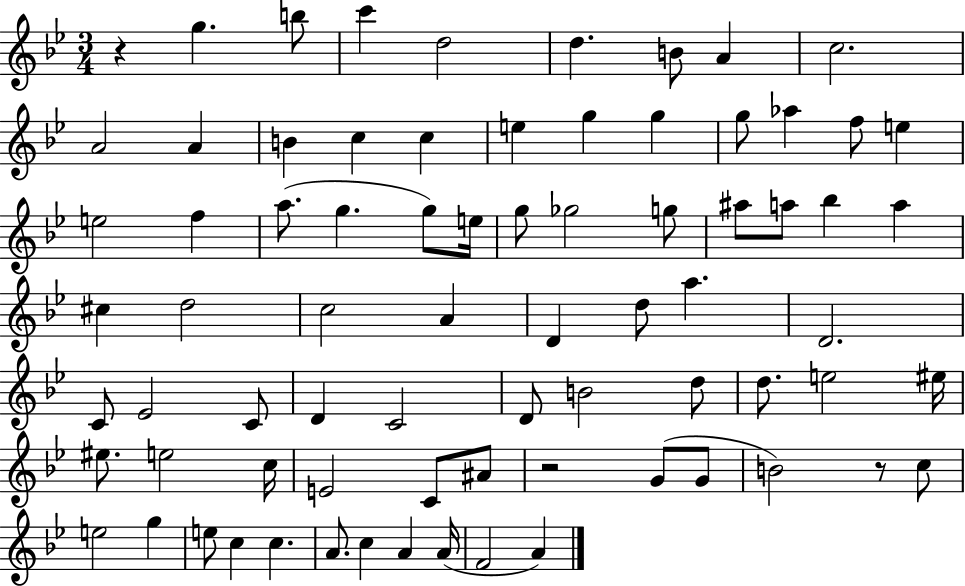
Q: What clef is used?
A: treble